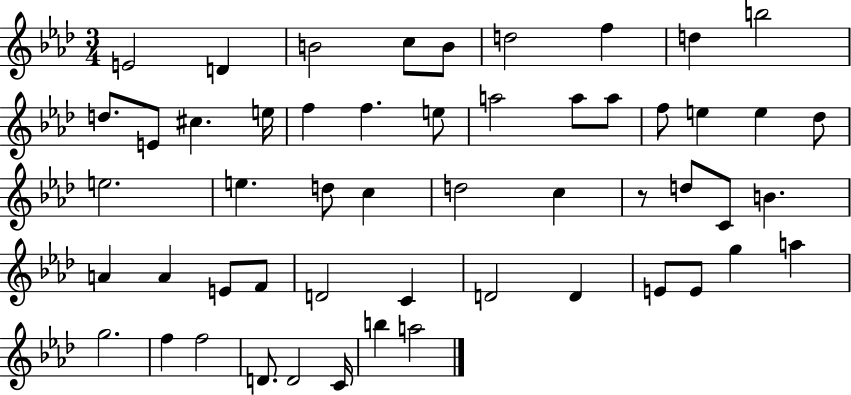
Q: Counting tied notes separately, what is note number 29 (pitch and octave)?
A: C5